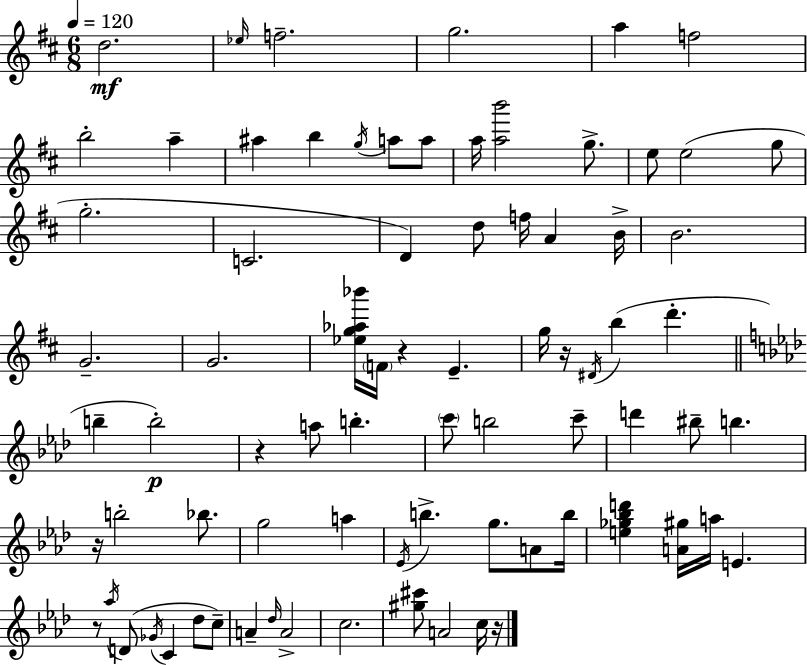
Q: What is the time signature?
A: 6/8